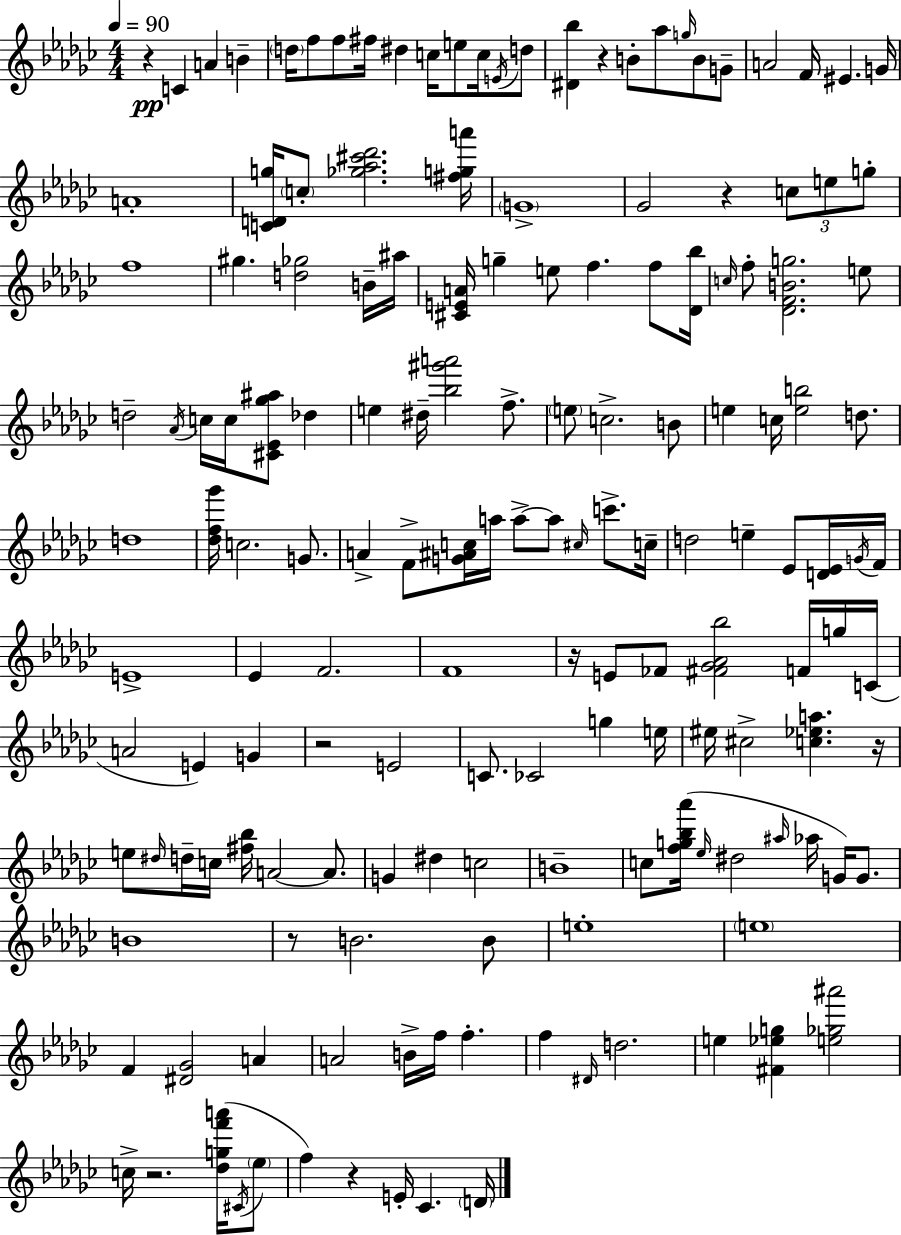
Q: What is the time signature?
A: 4/4